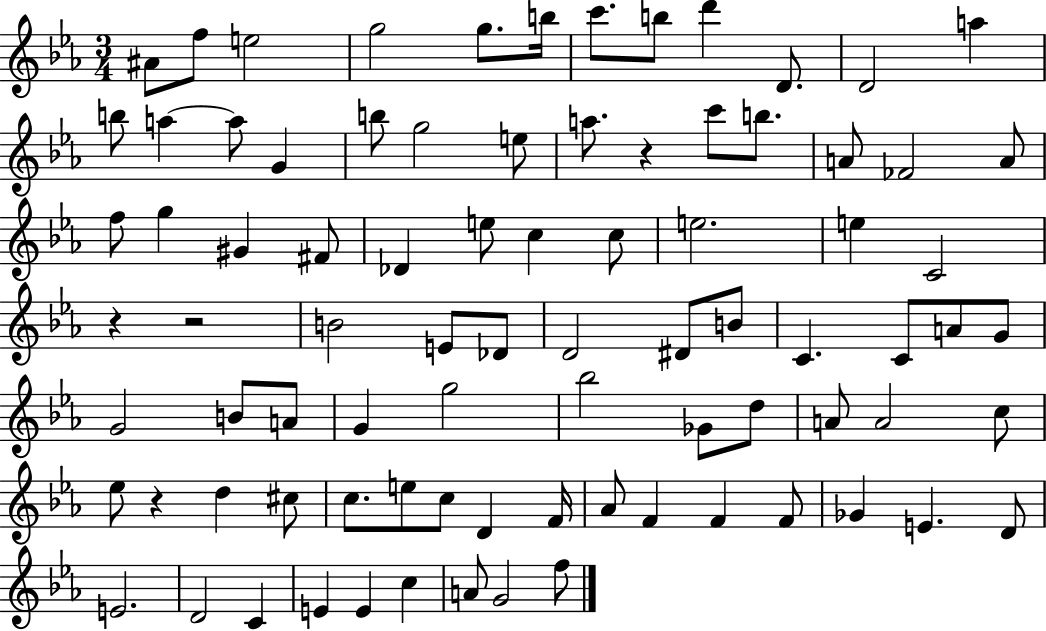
A#4/e F5/e E5/h G5/h G5/e. B5/s C6/e. B5/e D6/q D4/e. D4/h A5/q B5/e A5/q A5/e G4/q B5/e G5/h E5/e A5/e. R/q C6/e B5/e. A4/e Fb4/h A4/e F5/e G5/q G#4/q F#4/e Db4/q E5/e C5/q C5/e E5/h. E5/q C4/h R/q R/h B4/h E4/e Db4/e D4/h D#4/e B4/e C4/q. C4/e A4/e G4/e G4/h B4/e A4/e G4/q G5/h Bb5/h Gb4/e D5/e A4/e A4/h C5/e Eb5/e R/q D5/q C#5/e C5/e. E5/e C5/e D4/q F4/s Ab4/e F4/q F4/q F4/e Gb4/q E4/q. D4/e E4/h. D4/h C4/q E4/q E4/q C5/q A4/e G4/h F5/e